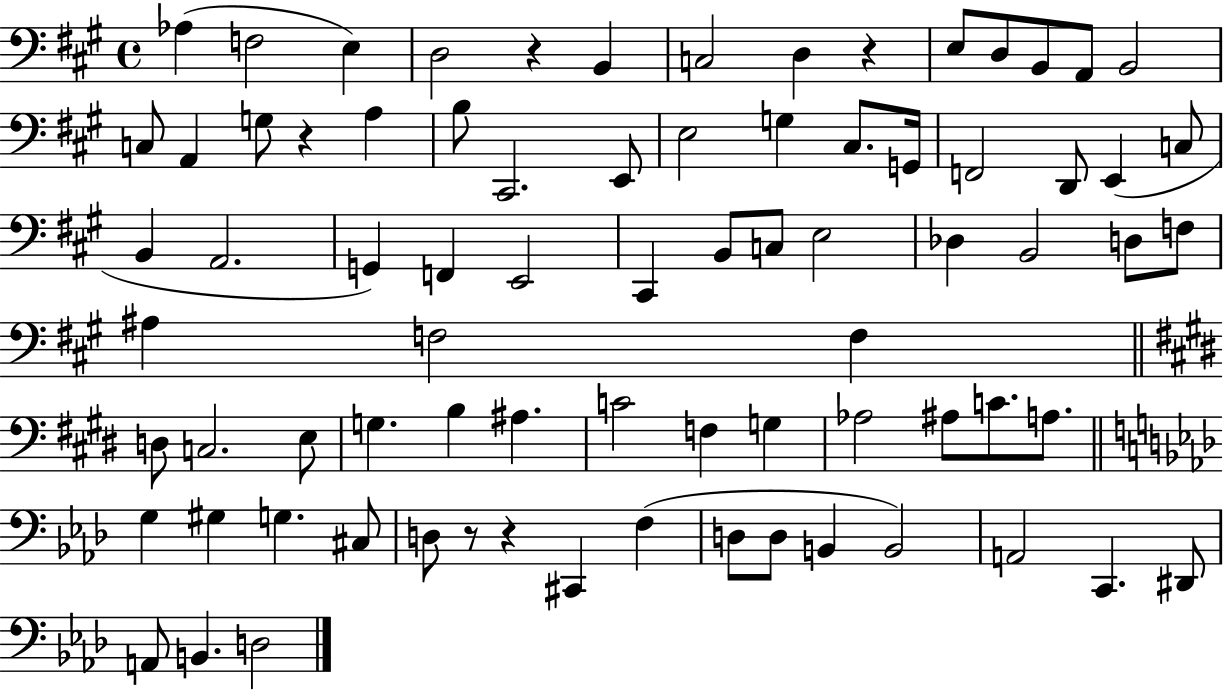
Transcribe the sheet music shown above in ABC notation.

X:1
T:
M:C
L:1/8
K:A clef=bass
(_A,2 =F,4 E,2) | D,4 z2 B,,2 | =C,4 D,2 z2 | E, D, B,, A,, B,,4 |
=C, A,,2 =G, z2 A,2 | B, C,,6 E,, | E,4 =G,2 C,3/2 =G,,/2 | =F,,4 D,, (E,,2 =C, |
B,,2 A,,6 | =G,,2) =F,,2 E,,4 | C,,2 B,, =C, E,4 | _D,2 B,,4 =D, =F, |
^A,2 =F,4 =F,2 ||
K:E clef=bass
=D, =C,6 E, | =G,3 B,2 ^A,3 | =C4 =F,2 =G,2 | _A,4 ^A, =C3/2 =A,3/2 ||
K:Fm clef=bass
G,2 ^G,2 =G,3 ^C, | =D, z z2 ^C,,2 (F,2 | =D, =D, =B,,2 =B,,4) | =A,,4 C,,3 ^D,, |
=A,, =B,,3 =D,4 |]